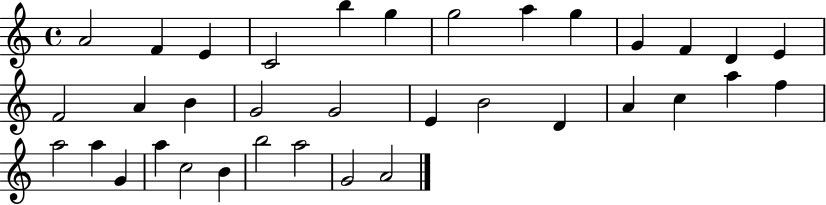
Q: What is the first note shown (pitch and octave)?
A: A4